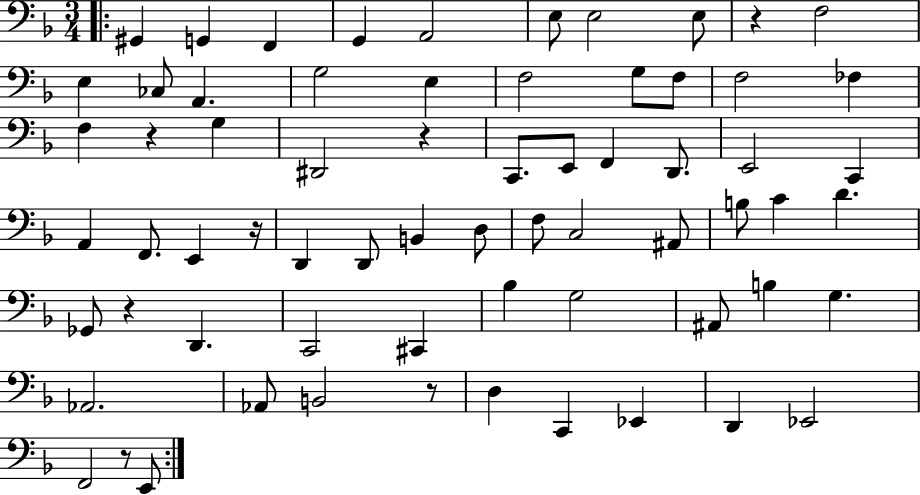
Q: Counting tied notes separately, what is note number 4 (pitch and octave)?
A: G2